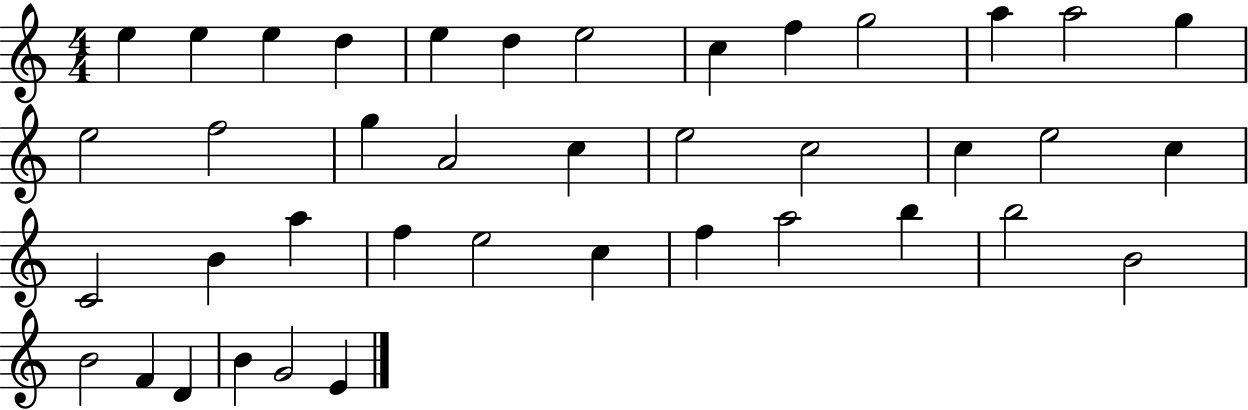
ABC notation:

X:1
T:
M:4/4
L:1/8
K:C
e2 e2 e2 d2 | e2 d2 e4 | c2 f2 g4 | a2 a4 g2 |
e4 f4 | g2 A4 c2 | e4 c4 | c2 e4 c2 |
C4 B2 a2 | f2 e4 c2 | f2 a4 b2 | b4 B4 |
B4 F2 D2 | B2 G4 E2 |]